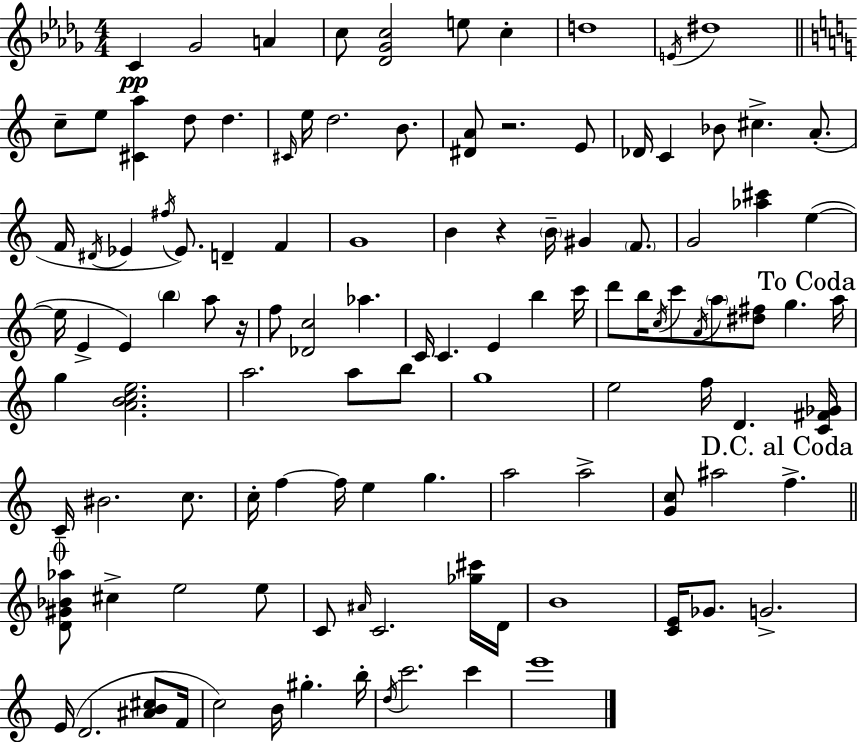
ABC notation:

X:1
T:
M:4/4
L:1/8
K:Bbm
!pp!C2 G4 =A2 | c [DGc]4 =e .c2 | =d8 | {/=E/2} ^d8 ||
K:C
!tenuto!c e [^Ca]2 d d3 | {^C/2} e/2 d6 B3/2 | [^DA] z6 E | _D/2 C2 _B !accent!^c3 (.A3/2 |
F/2 {/^D/2} _E2 {/^f/2} _E3/2) !tenuto!=D2 =F2 | G8 | B2 z2 !tenuto!B/2 ^G2 F3/2 | G4 [_a^c']2 (e2- |
e/2 !accent!E2 E2) b2 a z/2 | f [_Dc]4 _a3 | C/2 C3 E2 b2 c'/2 | d' b/2 {/c/2} c' {/A/2} a [^d^f] g3 a/2 "^To Coda"|
g2 [ABce]6 | a6 a b | g8 | e4 f/2 D3 [C^F_G]/2 |
!tenuto!C/2 ^B6 c3/2 | .c/2 f2- f/2 e2 g3 | a4 !accent!a4 | [Gc] ^a4 !accent!f3 "^D.C. al Coda"||
K:C
!coda![D^G_B_a] !accent!^c2 e4 e | C {^A/2} C6 [_g^c']/2 D/2 | B8 | [CE]/2 _G3/2 !accent!=G6 |
(E/2 D6 [^AB^c] F/2 | c4) B/2 .^g3 .b/2 | {/d/2} c'6 c'2 | e'8 |]